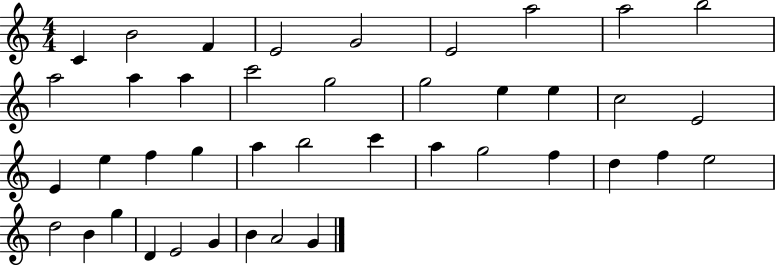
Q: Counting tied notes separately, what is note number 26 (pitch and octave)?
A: C6